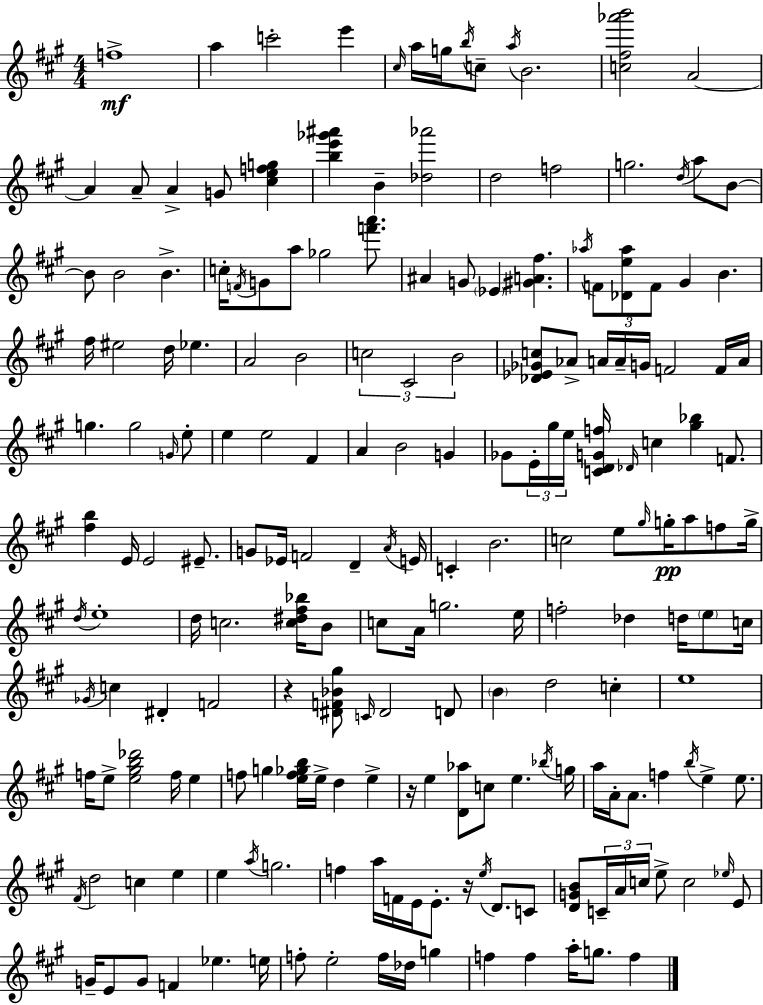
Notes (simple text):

F5/w A5/q C6/h E6/q {C#5/s} A5/s G5/s {B5/s} C5/e {A5/s} B4/h. [C5,F#5,Ab6,B6]/h A4/h A4/q A4/e A4/q G4/e [C#5,E5,F5,G5]/q [B5,E6,Gb6,A#6]/q B4/q [Db5,Ab6]/h D5/h F5/h G5/h. {D5/s} A5/e B4/e B4/e B4/h B4/q. C5/s {F4/s} G4/e A5/e Gb5/h [F6,A6]/e. A#4/q G4/e Eb4/q [G#4,A4,F#5]/q. {Ab5/s} F4/e [Db4,E5,Ab5]/e F4/e G#4/q B4/q. F#5/s E#5/h D5/s Eb5/q. A4/h B4/h 3(C5/h C#4/h B4/h) [Db4,Eb4,Gb4,C5]/e Ab4/e 3(A4/s A4/s G4/s) F4/h F4/s A4/s G5/q. G5/h {G4/s} E5/e E5/q E5/h F#4/q A4/q B4/h G4/q Gb4/e 3(E4/s G#5/s E5/s) [C4,D4,G4,F5]/s {Db4/s} C5/q [G#5,Bb5]/q F4/e. [F#5,B5]/q E4/s E4/h E#4/e. G4/e Eb4/s F4/h D4/q {A4/s} E4/s C4/q B4/h. C5/h E5/e {G#5/s} G5/s A5/e F5/e G5/s {D5/s} E5/w D5/s C5/h. [C5,D#5,F#5,Bb5]/s B4/e C5/e A4/s G5/h. E5/s F5/h Db5/q D5/s E5/e C5/s {Gb4/s} C5/q D#4/q F4/h R/q [D#4,F4,Bb4,G#5]/e {C4/s} D#4/h D4/e B4/q D5/h C5/q E5/w F5/s E5/e [E5,G#5,B5,Db6]/h F5/s E5/q F5/e G5/q [E5,F5,Gb5,B5]/s E5/s D5/q E5/q R/s E5/q [D4,Ab5]/e C5/e E5/q. {Bb5/s} G5/s A5/s A4/s A4/e. F5/q {B5/s} E5/q E5/e. {F#4/s} D5/h C5/q E5/q E5/q {A5/s} G5/h. F5/q A5/s F4/s E4/s E4/e. R/s {E5/s} D4/e. C4/e [D4,G4,B4]/e 3(C4/s A4/s C5/s) E5/e C5/h {Eb5/s} E4/e G4/s E4/e G4/e F4/q Eb5/q. E5/s F5/e E5/h F5/s Db5/s G5/q F5/q F5/q A5/s G5/e. F5/q